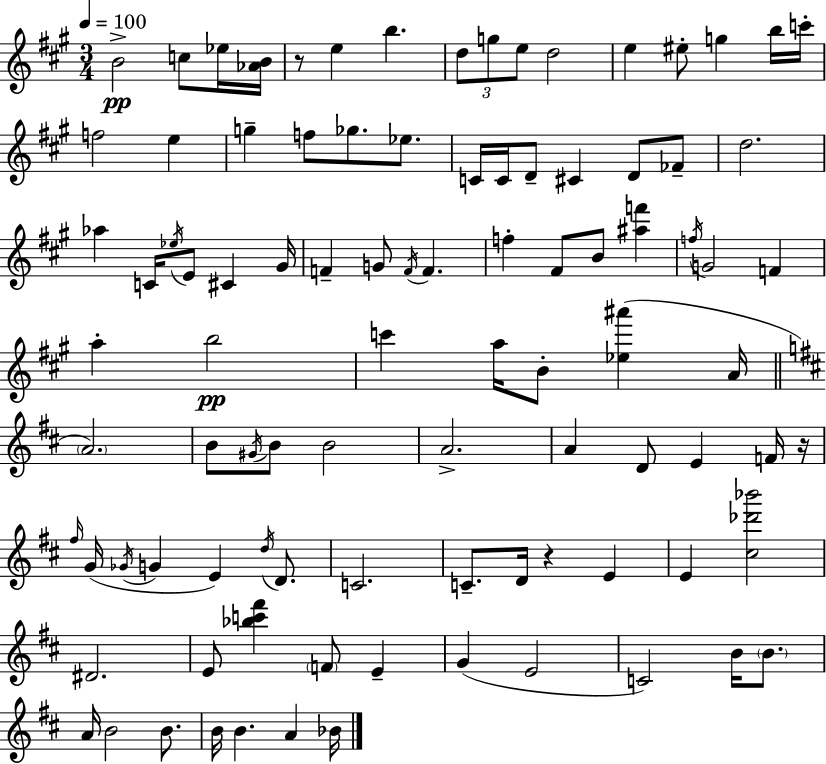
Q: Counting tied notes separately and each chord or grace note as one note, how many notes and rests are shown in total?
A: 95